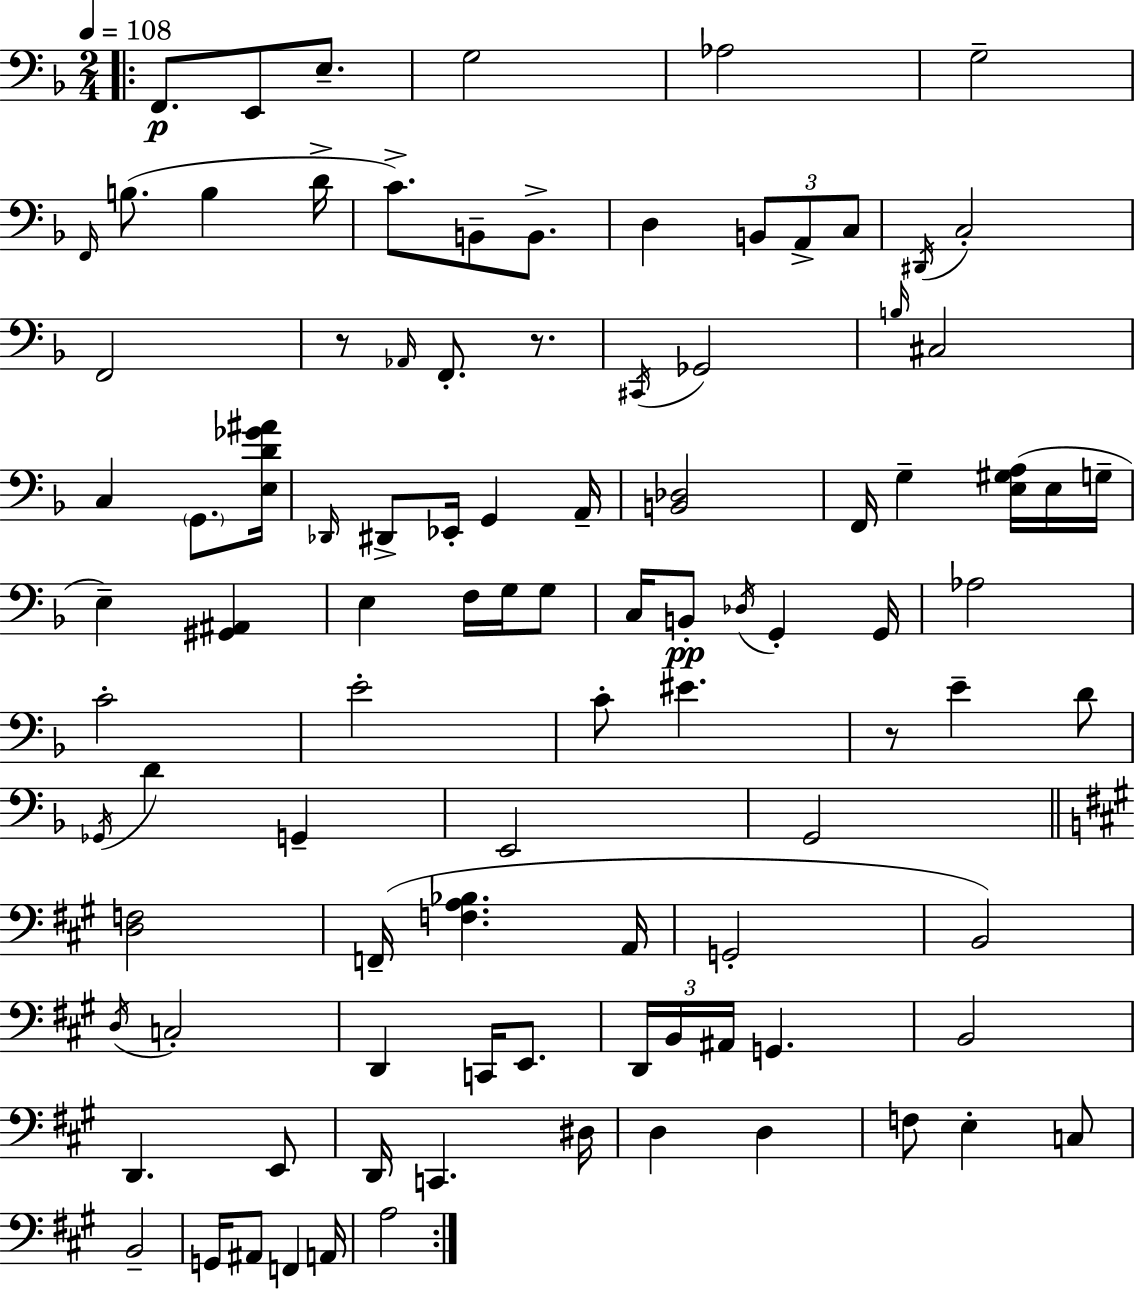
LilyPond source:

{
  \clef bass
  \numericTimeSignature
  \time 2/4
  \key f \major
  \tempo 4 = 108
  \repeat volta 2 { \bar ".|:" f,8.\p e,8 e8.-- | g2 | aes2 | g2-- | \break \grace { f,16 }( b8. b4 d'16-> | c'8.->) b,8-- b,8.-> | d4 \tuplet 3/2 { b,8 a,8-> c8 } | \acciaccatura { dis,16 } c2-. | \break f,2 | r8 \grace { aes,16 } f,8.-. r8. | \acciaccatura { cis,16 } ges,2 | \grace { b16 } cis2 | \break c4 \parenthesize g,8. <e d' ges' ais'>16 | \grace { des,16 } dis,8-> ees,16-. g,4 a,16-- | <b, des>2 | f,16 g4-- <e gis a>16( e16 g16-- | \break e4--) <gis, ais,>4 | e4 f16 g16 g8 | c16 b,8-.\pp \acciaccatura { des16 } g,4-. g,16 | aes2 | \break c'2-. | e'2-. | c'8-. eis'4. | r8 e'4-- d'8 | \break \acciaccatura { ges,16 } d'4 g,4-- | e,2 | g,2 | \bar "||" \break \key a \major <d f>2 | f,16--( <f a bes>4. a,16 | g,2-. | b,2) | \break \acciaccatura { d16 } c2-. | d,4 c,16 e,8. | \tuplet 3/2 { d,16 b,16 ais,16 } g,4. | b,2 | \break d,4. e,8 | d,16 c,4. dis16 | d4 d4 | f8 e4-. c8 | \break b,2-- | g,16 ais,8 f,4 a,16 | a2 | }
}